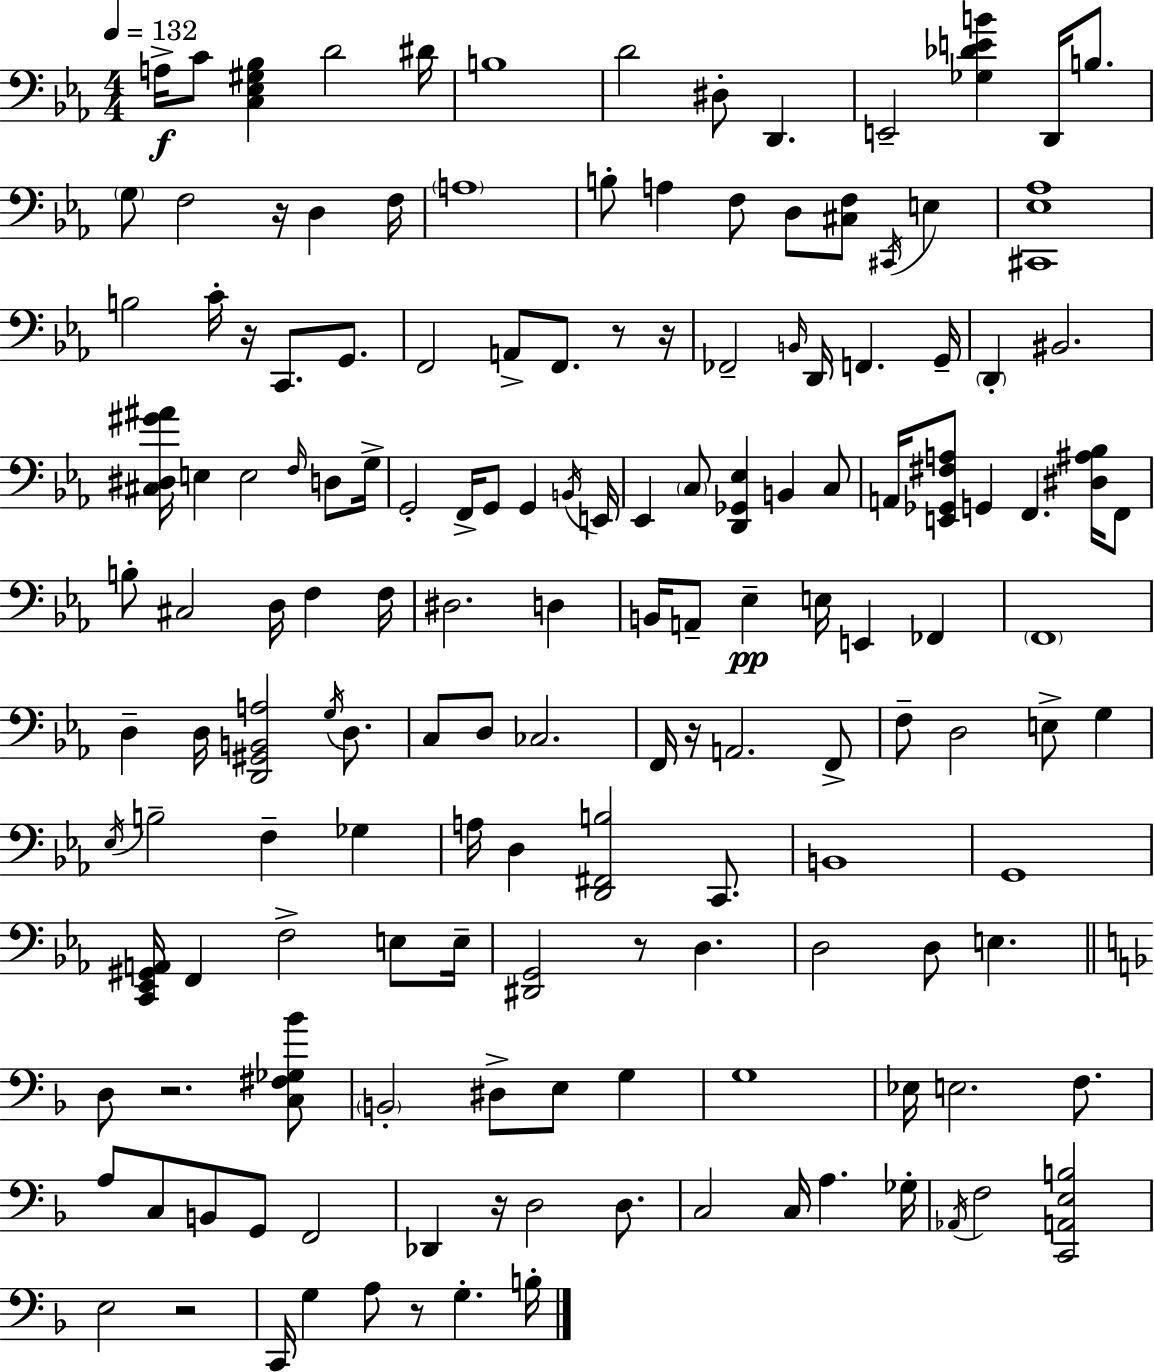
A3/s C4/e [C3,Eb3,G#3,Bb3]/q D4/h D#4/s B3/w D4/h D#3/e D2/q. E2/h [Gb3,Db4,E4,B4]/q D2/s B3/e. G3/e F3/h R/s D3/q F3/s A3/w B3/e A3/q F3/e D3/e [C#3,F3]/e {C#2/s} E3/q [C#2,Eb3,Ab3]/w B3/h C4/s R/s C2/e. G2/e. F2/h A2/e F2/e. R/e R/s Fb2/h {B2/s} D2/s F2/q. G2/s D2/q B#2/h. [C#3,D#3,G#4,A#4]/s E3/q E3/h {F3/s} D3/e G3/s G2/h F2/s G2/e G2/q {B2/s} E2/s Eb2/q C3/e [D2,Gb2,Eb3]/q B2/q C3/e A2/s [E2,Gb2,F#3,A3]/e G2/q F2/q. [D#3,A#3,Bb3]/s F2/e B3/e C#3/h D3/s F3/q F3/s D#3/h. D3/q B2/s A2/e Eb3/q E3/s E2/q Fb2/q F2/w D3/q D3/s [D2,G#2,B2,A3]/h {G3/s} D3/e. C3/e D3/e Cb3/h. F2/s R/s A2/h. F2/e F3/e D3/h E3/e G3/q {Eb3/s} B3/h F3/q Gb3/q A3/s D3/q [D2,F#2,B3]/h C2/e. B2/w G2/w [C2,Eb2,G#2,A2]/s F2/q F3/h E3/e E3/s [D#2,G2]/h R/e D3/q. D3/h D3/e E3/q. D3/e R/h. [C3,F#3,Gb3,Bb4]/e B2/h D#3/e E3/e G3/q G3/w Eb3/s E3/h. F3/e. A3/e C3/e B2/e G2/e F2/h Db2/q R/s D3/h D3/e. C3/h C3/s A3/q. Gb3/s {Ab2/s} F3/h [C2,A2,E3,B3]/h E3/h R/h C2/s G3/q A3/e R/e G3/q. B3/s